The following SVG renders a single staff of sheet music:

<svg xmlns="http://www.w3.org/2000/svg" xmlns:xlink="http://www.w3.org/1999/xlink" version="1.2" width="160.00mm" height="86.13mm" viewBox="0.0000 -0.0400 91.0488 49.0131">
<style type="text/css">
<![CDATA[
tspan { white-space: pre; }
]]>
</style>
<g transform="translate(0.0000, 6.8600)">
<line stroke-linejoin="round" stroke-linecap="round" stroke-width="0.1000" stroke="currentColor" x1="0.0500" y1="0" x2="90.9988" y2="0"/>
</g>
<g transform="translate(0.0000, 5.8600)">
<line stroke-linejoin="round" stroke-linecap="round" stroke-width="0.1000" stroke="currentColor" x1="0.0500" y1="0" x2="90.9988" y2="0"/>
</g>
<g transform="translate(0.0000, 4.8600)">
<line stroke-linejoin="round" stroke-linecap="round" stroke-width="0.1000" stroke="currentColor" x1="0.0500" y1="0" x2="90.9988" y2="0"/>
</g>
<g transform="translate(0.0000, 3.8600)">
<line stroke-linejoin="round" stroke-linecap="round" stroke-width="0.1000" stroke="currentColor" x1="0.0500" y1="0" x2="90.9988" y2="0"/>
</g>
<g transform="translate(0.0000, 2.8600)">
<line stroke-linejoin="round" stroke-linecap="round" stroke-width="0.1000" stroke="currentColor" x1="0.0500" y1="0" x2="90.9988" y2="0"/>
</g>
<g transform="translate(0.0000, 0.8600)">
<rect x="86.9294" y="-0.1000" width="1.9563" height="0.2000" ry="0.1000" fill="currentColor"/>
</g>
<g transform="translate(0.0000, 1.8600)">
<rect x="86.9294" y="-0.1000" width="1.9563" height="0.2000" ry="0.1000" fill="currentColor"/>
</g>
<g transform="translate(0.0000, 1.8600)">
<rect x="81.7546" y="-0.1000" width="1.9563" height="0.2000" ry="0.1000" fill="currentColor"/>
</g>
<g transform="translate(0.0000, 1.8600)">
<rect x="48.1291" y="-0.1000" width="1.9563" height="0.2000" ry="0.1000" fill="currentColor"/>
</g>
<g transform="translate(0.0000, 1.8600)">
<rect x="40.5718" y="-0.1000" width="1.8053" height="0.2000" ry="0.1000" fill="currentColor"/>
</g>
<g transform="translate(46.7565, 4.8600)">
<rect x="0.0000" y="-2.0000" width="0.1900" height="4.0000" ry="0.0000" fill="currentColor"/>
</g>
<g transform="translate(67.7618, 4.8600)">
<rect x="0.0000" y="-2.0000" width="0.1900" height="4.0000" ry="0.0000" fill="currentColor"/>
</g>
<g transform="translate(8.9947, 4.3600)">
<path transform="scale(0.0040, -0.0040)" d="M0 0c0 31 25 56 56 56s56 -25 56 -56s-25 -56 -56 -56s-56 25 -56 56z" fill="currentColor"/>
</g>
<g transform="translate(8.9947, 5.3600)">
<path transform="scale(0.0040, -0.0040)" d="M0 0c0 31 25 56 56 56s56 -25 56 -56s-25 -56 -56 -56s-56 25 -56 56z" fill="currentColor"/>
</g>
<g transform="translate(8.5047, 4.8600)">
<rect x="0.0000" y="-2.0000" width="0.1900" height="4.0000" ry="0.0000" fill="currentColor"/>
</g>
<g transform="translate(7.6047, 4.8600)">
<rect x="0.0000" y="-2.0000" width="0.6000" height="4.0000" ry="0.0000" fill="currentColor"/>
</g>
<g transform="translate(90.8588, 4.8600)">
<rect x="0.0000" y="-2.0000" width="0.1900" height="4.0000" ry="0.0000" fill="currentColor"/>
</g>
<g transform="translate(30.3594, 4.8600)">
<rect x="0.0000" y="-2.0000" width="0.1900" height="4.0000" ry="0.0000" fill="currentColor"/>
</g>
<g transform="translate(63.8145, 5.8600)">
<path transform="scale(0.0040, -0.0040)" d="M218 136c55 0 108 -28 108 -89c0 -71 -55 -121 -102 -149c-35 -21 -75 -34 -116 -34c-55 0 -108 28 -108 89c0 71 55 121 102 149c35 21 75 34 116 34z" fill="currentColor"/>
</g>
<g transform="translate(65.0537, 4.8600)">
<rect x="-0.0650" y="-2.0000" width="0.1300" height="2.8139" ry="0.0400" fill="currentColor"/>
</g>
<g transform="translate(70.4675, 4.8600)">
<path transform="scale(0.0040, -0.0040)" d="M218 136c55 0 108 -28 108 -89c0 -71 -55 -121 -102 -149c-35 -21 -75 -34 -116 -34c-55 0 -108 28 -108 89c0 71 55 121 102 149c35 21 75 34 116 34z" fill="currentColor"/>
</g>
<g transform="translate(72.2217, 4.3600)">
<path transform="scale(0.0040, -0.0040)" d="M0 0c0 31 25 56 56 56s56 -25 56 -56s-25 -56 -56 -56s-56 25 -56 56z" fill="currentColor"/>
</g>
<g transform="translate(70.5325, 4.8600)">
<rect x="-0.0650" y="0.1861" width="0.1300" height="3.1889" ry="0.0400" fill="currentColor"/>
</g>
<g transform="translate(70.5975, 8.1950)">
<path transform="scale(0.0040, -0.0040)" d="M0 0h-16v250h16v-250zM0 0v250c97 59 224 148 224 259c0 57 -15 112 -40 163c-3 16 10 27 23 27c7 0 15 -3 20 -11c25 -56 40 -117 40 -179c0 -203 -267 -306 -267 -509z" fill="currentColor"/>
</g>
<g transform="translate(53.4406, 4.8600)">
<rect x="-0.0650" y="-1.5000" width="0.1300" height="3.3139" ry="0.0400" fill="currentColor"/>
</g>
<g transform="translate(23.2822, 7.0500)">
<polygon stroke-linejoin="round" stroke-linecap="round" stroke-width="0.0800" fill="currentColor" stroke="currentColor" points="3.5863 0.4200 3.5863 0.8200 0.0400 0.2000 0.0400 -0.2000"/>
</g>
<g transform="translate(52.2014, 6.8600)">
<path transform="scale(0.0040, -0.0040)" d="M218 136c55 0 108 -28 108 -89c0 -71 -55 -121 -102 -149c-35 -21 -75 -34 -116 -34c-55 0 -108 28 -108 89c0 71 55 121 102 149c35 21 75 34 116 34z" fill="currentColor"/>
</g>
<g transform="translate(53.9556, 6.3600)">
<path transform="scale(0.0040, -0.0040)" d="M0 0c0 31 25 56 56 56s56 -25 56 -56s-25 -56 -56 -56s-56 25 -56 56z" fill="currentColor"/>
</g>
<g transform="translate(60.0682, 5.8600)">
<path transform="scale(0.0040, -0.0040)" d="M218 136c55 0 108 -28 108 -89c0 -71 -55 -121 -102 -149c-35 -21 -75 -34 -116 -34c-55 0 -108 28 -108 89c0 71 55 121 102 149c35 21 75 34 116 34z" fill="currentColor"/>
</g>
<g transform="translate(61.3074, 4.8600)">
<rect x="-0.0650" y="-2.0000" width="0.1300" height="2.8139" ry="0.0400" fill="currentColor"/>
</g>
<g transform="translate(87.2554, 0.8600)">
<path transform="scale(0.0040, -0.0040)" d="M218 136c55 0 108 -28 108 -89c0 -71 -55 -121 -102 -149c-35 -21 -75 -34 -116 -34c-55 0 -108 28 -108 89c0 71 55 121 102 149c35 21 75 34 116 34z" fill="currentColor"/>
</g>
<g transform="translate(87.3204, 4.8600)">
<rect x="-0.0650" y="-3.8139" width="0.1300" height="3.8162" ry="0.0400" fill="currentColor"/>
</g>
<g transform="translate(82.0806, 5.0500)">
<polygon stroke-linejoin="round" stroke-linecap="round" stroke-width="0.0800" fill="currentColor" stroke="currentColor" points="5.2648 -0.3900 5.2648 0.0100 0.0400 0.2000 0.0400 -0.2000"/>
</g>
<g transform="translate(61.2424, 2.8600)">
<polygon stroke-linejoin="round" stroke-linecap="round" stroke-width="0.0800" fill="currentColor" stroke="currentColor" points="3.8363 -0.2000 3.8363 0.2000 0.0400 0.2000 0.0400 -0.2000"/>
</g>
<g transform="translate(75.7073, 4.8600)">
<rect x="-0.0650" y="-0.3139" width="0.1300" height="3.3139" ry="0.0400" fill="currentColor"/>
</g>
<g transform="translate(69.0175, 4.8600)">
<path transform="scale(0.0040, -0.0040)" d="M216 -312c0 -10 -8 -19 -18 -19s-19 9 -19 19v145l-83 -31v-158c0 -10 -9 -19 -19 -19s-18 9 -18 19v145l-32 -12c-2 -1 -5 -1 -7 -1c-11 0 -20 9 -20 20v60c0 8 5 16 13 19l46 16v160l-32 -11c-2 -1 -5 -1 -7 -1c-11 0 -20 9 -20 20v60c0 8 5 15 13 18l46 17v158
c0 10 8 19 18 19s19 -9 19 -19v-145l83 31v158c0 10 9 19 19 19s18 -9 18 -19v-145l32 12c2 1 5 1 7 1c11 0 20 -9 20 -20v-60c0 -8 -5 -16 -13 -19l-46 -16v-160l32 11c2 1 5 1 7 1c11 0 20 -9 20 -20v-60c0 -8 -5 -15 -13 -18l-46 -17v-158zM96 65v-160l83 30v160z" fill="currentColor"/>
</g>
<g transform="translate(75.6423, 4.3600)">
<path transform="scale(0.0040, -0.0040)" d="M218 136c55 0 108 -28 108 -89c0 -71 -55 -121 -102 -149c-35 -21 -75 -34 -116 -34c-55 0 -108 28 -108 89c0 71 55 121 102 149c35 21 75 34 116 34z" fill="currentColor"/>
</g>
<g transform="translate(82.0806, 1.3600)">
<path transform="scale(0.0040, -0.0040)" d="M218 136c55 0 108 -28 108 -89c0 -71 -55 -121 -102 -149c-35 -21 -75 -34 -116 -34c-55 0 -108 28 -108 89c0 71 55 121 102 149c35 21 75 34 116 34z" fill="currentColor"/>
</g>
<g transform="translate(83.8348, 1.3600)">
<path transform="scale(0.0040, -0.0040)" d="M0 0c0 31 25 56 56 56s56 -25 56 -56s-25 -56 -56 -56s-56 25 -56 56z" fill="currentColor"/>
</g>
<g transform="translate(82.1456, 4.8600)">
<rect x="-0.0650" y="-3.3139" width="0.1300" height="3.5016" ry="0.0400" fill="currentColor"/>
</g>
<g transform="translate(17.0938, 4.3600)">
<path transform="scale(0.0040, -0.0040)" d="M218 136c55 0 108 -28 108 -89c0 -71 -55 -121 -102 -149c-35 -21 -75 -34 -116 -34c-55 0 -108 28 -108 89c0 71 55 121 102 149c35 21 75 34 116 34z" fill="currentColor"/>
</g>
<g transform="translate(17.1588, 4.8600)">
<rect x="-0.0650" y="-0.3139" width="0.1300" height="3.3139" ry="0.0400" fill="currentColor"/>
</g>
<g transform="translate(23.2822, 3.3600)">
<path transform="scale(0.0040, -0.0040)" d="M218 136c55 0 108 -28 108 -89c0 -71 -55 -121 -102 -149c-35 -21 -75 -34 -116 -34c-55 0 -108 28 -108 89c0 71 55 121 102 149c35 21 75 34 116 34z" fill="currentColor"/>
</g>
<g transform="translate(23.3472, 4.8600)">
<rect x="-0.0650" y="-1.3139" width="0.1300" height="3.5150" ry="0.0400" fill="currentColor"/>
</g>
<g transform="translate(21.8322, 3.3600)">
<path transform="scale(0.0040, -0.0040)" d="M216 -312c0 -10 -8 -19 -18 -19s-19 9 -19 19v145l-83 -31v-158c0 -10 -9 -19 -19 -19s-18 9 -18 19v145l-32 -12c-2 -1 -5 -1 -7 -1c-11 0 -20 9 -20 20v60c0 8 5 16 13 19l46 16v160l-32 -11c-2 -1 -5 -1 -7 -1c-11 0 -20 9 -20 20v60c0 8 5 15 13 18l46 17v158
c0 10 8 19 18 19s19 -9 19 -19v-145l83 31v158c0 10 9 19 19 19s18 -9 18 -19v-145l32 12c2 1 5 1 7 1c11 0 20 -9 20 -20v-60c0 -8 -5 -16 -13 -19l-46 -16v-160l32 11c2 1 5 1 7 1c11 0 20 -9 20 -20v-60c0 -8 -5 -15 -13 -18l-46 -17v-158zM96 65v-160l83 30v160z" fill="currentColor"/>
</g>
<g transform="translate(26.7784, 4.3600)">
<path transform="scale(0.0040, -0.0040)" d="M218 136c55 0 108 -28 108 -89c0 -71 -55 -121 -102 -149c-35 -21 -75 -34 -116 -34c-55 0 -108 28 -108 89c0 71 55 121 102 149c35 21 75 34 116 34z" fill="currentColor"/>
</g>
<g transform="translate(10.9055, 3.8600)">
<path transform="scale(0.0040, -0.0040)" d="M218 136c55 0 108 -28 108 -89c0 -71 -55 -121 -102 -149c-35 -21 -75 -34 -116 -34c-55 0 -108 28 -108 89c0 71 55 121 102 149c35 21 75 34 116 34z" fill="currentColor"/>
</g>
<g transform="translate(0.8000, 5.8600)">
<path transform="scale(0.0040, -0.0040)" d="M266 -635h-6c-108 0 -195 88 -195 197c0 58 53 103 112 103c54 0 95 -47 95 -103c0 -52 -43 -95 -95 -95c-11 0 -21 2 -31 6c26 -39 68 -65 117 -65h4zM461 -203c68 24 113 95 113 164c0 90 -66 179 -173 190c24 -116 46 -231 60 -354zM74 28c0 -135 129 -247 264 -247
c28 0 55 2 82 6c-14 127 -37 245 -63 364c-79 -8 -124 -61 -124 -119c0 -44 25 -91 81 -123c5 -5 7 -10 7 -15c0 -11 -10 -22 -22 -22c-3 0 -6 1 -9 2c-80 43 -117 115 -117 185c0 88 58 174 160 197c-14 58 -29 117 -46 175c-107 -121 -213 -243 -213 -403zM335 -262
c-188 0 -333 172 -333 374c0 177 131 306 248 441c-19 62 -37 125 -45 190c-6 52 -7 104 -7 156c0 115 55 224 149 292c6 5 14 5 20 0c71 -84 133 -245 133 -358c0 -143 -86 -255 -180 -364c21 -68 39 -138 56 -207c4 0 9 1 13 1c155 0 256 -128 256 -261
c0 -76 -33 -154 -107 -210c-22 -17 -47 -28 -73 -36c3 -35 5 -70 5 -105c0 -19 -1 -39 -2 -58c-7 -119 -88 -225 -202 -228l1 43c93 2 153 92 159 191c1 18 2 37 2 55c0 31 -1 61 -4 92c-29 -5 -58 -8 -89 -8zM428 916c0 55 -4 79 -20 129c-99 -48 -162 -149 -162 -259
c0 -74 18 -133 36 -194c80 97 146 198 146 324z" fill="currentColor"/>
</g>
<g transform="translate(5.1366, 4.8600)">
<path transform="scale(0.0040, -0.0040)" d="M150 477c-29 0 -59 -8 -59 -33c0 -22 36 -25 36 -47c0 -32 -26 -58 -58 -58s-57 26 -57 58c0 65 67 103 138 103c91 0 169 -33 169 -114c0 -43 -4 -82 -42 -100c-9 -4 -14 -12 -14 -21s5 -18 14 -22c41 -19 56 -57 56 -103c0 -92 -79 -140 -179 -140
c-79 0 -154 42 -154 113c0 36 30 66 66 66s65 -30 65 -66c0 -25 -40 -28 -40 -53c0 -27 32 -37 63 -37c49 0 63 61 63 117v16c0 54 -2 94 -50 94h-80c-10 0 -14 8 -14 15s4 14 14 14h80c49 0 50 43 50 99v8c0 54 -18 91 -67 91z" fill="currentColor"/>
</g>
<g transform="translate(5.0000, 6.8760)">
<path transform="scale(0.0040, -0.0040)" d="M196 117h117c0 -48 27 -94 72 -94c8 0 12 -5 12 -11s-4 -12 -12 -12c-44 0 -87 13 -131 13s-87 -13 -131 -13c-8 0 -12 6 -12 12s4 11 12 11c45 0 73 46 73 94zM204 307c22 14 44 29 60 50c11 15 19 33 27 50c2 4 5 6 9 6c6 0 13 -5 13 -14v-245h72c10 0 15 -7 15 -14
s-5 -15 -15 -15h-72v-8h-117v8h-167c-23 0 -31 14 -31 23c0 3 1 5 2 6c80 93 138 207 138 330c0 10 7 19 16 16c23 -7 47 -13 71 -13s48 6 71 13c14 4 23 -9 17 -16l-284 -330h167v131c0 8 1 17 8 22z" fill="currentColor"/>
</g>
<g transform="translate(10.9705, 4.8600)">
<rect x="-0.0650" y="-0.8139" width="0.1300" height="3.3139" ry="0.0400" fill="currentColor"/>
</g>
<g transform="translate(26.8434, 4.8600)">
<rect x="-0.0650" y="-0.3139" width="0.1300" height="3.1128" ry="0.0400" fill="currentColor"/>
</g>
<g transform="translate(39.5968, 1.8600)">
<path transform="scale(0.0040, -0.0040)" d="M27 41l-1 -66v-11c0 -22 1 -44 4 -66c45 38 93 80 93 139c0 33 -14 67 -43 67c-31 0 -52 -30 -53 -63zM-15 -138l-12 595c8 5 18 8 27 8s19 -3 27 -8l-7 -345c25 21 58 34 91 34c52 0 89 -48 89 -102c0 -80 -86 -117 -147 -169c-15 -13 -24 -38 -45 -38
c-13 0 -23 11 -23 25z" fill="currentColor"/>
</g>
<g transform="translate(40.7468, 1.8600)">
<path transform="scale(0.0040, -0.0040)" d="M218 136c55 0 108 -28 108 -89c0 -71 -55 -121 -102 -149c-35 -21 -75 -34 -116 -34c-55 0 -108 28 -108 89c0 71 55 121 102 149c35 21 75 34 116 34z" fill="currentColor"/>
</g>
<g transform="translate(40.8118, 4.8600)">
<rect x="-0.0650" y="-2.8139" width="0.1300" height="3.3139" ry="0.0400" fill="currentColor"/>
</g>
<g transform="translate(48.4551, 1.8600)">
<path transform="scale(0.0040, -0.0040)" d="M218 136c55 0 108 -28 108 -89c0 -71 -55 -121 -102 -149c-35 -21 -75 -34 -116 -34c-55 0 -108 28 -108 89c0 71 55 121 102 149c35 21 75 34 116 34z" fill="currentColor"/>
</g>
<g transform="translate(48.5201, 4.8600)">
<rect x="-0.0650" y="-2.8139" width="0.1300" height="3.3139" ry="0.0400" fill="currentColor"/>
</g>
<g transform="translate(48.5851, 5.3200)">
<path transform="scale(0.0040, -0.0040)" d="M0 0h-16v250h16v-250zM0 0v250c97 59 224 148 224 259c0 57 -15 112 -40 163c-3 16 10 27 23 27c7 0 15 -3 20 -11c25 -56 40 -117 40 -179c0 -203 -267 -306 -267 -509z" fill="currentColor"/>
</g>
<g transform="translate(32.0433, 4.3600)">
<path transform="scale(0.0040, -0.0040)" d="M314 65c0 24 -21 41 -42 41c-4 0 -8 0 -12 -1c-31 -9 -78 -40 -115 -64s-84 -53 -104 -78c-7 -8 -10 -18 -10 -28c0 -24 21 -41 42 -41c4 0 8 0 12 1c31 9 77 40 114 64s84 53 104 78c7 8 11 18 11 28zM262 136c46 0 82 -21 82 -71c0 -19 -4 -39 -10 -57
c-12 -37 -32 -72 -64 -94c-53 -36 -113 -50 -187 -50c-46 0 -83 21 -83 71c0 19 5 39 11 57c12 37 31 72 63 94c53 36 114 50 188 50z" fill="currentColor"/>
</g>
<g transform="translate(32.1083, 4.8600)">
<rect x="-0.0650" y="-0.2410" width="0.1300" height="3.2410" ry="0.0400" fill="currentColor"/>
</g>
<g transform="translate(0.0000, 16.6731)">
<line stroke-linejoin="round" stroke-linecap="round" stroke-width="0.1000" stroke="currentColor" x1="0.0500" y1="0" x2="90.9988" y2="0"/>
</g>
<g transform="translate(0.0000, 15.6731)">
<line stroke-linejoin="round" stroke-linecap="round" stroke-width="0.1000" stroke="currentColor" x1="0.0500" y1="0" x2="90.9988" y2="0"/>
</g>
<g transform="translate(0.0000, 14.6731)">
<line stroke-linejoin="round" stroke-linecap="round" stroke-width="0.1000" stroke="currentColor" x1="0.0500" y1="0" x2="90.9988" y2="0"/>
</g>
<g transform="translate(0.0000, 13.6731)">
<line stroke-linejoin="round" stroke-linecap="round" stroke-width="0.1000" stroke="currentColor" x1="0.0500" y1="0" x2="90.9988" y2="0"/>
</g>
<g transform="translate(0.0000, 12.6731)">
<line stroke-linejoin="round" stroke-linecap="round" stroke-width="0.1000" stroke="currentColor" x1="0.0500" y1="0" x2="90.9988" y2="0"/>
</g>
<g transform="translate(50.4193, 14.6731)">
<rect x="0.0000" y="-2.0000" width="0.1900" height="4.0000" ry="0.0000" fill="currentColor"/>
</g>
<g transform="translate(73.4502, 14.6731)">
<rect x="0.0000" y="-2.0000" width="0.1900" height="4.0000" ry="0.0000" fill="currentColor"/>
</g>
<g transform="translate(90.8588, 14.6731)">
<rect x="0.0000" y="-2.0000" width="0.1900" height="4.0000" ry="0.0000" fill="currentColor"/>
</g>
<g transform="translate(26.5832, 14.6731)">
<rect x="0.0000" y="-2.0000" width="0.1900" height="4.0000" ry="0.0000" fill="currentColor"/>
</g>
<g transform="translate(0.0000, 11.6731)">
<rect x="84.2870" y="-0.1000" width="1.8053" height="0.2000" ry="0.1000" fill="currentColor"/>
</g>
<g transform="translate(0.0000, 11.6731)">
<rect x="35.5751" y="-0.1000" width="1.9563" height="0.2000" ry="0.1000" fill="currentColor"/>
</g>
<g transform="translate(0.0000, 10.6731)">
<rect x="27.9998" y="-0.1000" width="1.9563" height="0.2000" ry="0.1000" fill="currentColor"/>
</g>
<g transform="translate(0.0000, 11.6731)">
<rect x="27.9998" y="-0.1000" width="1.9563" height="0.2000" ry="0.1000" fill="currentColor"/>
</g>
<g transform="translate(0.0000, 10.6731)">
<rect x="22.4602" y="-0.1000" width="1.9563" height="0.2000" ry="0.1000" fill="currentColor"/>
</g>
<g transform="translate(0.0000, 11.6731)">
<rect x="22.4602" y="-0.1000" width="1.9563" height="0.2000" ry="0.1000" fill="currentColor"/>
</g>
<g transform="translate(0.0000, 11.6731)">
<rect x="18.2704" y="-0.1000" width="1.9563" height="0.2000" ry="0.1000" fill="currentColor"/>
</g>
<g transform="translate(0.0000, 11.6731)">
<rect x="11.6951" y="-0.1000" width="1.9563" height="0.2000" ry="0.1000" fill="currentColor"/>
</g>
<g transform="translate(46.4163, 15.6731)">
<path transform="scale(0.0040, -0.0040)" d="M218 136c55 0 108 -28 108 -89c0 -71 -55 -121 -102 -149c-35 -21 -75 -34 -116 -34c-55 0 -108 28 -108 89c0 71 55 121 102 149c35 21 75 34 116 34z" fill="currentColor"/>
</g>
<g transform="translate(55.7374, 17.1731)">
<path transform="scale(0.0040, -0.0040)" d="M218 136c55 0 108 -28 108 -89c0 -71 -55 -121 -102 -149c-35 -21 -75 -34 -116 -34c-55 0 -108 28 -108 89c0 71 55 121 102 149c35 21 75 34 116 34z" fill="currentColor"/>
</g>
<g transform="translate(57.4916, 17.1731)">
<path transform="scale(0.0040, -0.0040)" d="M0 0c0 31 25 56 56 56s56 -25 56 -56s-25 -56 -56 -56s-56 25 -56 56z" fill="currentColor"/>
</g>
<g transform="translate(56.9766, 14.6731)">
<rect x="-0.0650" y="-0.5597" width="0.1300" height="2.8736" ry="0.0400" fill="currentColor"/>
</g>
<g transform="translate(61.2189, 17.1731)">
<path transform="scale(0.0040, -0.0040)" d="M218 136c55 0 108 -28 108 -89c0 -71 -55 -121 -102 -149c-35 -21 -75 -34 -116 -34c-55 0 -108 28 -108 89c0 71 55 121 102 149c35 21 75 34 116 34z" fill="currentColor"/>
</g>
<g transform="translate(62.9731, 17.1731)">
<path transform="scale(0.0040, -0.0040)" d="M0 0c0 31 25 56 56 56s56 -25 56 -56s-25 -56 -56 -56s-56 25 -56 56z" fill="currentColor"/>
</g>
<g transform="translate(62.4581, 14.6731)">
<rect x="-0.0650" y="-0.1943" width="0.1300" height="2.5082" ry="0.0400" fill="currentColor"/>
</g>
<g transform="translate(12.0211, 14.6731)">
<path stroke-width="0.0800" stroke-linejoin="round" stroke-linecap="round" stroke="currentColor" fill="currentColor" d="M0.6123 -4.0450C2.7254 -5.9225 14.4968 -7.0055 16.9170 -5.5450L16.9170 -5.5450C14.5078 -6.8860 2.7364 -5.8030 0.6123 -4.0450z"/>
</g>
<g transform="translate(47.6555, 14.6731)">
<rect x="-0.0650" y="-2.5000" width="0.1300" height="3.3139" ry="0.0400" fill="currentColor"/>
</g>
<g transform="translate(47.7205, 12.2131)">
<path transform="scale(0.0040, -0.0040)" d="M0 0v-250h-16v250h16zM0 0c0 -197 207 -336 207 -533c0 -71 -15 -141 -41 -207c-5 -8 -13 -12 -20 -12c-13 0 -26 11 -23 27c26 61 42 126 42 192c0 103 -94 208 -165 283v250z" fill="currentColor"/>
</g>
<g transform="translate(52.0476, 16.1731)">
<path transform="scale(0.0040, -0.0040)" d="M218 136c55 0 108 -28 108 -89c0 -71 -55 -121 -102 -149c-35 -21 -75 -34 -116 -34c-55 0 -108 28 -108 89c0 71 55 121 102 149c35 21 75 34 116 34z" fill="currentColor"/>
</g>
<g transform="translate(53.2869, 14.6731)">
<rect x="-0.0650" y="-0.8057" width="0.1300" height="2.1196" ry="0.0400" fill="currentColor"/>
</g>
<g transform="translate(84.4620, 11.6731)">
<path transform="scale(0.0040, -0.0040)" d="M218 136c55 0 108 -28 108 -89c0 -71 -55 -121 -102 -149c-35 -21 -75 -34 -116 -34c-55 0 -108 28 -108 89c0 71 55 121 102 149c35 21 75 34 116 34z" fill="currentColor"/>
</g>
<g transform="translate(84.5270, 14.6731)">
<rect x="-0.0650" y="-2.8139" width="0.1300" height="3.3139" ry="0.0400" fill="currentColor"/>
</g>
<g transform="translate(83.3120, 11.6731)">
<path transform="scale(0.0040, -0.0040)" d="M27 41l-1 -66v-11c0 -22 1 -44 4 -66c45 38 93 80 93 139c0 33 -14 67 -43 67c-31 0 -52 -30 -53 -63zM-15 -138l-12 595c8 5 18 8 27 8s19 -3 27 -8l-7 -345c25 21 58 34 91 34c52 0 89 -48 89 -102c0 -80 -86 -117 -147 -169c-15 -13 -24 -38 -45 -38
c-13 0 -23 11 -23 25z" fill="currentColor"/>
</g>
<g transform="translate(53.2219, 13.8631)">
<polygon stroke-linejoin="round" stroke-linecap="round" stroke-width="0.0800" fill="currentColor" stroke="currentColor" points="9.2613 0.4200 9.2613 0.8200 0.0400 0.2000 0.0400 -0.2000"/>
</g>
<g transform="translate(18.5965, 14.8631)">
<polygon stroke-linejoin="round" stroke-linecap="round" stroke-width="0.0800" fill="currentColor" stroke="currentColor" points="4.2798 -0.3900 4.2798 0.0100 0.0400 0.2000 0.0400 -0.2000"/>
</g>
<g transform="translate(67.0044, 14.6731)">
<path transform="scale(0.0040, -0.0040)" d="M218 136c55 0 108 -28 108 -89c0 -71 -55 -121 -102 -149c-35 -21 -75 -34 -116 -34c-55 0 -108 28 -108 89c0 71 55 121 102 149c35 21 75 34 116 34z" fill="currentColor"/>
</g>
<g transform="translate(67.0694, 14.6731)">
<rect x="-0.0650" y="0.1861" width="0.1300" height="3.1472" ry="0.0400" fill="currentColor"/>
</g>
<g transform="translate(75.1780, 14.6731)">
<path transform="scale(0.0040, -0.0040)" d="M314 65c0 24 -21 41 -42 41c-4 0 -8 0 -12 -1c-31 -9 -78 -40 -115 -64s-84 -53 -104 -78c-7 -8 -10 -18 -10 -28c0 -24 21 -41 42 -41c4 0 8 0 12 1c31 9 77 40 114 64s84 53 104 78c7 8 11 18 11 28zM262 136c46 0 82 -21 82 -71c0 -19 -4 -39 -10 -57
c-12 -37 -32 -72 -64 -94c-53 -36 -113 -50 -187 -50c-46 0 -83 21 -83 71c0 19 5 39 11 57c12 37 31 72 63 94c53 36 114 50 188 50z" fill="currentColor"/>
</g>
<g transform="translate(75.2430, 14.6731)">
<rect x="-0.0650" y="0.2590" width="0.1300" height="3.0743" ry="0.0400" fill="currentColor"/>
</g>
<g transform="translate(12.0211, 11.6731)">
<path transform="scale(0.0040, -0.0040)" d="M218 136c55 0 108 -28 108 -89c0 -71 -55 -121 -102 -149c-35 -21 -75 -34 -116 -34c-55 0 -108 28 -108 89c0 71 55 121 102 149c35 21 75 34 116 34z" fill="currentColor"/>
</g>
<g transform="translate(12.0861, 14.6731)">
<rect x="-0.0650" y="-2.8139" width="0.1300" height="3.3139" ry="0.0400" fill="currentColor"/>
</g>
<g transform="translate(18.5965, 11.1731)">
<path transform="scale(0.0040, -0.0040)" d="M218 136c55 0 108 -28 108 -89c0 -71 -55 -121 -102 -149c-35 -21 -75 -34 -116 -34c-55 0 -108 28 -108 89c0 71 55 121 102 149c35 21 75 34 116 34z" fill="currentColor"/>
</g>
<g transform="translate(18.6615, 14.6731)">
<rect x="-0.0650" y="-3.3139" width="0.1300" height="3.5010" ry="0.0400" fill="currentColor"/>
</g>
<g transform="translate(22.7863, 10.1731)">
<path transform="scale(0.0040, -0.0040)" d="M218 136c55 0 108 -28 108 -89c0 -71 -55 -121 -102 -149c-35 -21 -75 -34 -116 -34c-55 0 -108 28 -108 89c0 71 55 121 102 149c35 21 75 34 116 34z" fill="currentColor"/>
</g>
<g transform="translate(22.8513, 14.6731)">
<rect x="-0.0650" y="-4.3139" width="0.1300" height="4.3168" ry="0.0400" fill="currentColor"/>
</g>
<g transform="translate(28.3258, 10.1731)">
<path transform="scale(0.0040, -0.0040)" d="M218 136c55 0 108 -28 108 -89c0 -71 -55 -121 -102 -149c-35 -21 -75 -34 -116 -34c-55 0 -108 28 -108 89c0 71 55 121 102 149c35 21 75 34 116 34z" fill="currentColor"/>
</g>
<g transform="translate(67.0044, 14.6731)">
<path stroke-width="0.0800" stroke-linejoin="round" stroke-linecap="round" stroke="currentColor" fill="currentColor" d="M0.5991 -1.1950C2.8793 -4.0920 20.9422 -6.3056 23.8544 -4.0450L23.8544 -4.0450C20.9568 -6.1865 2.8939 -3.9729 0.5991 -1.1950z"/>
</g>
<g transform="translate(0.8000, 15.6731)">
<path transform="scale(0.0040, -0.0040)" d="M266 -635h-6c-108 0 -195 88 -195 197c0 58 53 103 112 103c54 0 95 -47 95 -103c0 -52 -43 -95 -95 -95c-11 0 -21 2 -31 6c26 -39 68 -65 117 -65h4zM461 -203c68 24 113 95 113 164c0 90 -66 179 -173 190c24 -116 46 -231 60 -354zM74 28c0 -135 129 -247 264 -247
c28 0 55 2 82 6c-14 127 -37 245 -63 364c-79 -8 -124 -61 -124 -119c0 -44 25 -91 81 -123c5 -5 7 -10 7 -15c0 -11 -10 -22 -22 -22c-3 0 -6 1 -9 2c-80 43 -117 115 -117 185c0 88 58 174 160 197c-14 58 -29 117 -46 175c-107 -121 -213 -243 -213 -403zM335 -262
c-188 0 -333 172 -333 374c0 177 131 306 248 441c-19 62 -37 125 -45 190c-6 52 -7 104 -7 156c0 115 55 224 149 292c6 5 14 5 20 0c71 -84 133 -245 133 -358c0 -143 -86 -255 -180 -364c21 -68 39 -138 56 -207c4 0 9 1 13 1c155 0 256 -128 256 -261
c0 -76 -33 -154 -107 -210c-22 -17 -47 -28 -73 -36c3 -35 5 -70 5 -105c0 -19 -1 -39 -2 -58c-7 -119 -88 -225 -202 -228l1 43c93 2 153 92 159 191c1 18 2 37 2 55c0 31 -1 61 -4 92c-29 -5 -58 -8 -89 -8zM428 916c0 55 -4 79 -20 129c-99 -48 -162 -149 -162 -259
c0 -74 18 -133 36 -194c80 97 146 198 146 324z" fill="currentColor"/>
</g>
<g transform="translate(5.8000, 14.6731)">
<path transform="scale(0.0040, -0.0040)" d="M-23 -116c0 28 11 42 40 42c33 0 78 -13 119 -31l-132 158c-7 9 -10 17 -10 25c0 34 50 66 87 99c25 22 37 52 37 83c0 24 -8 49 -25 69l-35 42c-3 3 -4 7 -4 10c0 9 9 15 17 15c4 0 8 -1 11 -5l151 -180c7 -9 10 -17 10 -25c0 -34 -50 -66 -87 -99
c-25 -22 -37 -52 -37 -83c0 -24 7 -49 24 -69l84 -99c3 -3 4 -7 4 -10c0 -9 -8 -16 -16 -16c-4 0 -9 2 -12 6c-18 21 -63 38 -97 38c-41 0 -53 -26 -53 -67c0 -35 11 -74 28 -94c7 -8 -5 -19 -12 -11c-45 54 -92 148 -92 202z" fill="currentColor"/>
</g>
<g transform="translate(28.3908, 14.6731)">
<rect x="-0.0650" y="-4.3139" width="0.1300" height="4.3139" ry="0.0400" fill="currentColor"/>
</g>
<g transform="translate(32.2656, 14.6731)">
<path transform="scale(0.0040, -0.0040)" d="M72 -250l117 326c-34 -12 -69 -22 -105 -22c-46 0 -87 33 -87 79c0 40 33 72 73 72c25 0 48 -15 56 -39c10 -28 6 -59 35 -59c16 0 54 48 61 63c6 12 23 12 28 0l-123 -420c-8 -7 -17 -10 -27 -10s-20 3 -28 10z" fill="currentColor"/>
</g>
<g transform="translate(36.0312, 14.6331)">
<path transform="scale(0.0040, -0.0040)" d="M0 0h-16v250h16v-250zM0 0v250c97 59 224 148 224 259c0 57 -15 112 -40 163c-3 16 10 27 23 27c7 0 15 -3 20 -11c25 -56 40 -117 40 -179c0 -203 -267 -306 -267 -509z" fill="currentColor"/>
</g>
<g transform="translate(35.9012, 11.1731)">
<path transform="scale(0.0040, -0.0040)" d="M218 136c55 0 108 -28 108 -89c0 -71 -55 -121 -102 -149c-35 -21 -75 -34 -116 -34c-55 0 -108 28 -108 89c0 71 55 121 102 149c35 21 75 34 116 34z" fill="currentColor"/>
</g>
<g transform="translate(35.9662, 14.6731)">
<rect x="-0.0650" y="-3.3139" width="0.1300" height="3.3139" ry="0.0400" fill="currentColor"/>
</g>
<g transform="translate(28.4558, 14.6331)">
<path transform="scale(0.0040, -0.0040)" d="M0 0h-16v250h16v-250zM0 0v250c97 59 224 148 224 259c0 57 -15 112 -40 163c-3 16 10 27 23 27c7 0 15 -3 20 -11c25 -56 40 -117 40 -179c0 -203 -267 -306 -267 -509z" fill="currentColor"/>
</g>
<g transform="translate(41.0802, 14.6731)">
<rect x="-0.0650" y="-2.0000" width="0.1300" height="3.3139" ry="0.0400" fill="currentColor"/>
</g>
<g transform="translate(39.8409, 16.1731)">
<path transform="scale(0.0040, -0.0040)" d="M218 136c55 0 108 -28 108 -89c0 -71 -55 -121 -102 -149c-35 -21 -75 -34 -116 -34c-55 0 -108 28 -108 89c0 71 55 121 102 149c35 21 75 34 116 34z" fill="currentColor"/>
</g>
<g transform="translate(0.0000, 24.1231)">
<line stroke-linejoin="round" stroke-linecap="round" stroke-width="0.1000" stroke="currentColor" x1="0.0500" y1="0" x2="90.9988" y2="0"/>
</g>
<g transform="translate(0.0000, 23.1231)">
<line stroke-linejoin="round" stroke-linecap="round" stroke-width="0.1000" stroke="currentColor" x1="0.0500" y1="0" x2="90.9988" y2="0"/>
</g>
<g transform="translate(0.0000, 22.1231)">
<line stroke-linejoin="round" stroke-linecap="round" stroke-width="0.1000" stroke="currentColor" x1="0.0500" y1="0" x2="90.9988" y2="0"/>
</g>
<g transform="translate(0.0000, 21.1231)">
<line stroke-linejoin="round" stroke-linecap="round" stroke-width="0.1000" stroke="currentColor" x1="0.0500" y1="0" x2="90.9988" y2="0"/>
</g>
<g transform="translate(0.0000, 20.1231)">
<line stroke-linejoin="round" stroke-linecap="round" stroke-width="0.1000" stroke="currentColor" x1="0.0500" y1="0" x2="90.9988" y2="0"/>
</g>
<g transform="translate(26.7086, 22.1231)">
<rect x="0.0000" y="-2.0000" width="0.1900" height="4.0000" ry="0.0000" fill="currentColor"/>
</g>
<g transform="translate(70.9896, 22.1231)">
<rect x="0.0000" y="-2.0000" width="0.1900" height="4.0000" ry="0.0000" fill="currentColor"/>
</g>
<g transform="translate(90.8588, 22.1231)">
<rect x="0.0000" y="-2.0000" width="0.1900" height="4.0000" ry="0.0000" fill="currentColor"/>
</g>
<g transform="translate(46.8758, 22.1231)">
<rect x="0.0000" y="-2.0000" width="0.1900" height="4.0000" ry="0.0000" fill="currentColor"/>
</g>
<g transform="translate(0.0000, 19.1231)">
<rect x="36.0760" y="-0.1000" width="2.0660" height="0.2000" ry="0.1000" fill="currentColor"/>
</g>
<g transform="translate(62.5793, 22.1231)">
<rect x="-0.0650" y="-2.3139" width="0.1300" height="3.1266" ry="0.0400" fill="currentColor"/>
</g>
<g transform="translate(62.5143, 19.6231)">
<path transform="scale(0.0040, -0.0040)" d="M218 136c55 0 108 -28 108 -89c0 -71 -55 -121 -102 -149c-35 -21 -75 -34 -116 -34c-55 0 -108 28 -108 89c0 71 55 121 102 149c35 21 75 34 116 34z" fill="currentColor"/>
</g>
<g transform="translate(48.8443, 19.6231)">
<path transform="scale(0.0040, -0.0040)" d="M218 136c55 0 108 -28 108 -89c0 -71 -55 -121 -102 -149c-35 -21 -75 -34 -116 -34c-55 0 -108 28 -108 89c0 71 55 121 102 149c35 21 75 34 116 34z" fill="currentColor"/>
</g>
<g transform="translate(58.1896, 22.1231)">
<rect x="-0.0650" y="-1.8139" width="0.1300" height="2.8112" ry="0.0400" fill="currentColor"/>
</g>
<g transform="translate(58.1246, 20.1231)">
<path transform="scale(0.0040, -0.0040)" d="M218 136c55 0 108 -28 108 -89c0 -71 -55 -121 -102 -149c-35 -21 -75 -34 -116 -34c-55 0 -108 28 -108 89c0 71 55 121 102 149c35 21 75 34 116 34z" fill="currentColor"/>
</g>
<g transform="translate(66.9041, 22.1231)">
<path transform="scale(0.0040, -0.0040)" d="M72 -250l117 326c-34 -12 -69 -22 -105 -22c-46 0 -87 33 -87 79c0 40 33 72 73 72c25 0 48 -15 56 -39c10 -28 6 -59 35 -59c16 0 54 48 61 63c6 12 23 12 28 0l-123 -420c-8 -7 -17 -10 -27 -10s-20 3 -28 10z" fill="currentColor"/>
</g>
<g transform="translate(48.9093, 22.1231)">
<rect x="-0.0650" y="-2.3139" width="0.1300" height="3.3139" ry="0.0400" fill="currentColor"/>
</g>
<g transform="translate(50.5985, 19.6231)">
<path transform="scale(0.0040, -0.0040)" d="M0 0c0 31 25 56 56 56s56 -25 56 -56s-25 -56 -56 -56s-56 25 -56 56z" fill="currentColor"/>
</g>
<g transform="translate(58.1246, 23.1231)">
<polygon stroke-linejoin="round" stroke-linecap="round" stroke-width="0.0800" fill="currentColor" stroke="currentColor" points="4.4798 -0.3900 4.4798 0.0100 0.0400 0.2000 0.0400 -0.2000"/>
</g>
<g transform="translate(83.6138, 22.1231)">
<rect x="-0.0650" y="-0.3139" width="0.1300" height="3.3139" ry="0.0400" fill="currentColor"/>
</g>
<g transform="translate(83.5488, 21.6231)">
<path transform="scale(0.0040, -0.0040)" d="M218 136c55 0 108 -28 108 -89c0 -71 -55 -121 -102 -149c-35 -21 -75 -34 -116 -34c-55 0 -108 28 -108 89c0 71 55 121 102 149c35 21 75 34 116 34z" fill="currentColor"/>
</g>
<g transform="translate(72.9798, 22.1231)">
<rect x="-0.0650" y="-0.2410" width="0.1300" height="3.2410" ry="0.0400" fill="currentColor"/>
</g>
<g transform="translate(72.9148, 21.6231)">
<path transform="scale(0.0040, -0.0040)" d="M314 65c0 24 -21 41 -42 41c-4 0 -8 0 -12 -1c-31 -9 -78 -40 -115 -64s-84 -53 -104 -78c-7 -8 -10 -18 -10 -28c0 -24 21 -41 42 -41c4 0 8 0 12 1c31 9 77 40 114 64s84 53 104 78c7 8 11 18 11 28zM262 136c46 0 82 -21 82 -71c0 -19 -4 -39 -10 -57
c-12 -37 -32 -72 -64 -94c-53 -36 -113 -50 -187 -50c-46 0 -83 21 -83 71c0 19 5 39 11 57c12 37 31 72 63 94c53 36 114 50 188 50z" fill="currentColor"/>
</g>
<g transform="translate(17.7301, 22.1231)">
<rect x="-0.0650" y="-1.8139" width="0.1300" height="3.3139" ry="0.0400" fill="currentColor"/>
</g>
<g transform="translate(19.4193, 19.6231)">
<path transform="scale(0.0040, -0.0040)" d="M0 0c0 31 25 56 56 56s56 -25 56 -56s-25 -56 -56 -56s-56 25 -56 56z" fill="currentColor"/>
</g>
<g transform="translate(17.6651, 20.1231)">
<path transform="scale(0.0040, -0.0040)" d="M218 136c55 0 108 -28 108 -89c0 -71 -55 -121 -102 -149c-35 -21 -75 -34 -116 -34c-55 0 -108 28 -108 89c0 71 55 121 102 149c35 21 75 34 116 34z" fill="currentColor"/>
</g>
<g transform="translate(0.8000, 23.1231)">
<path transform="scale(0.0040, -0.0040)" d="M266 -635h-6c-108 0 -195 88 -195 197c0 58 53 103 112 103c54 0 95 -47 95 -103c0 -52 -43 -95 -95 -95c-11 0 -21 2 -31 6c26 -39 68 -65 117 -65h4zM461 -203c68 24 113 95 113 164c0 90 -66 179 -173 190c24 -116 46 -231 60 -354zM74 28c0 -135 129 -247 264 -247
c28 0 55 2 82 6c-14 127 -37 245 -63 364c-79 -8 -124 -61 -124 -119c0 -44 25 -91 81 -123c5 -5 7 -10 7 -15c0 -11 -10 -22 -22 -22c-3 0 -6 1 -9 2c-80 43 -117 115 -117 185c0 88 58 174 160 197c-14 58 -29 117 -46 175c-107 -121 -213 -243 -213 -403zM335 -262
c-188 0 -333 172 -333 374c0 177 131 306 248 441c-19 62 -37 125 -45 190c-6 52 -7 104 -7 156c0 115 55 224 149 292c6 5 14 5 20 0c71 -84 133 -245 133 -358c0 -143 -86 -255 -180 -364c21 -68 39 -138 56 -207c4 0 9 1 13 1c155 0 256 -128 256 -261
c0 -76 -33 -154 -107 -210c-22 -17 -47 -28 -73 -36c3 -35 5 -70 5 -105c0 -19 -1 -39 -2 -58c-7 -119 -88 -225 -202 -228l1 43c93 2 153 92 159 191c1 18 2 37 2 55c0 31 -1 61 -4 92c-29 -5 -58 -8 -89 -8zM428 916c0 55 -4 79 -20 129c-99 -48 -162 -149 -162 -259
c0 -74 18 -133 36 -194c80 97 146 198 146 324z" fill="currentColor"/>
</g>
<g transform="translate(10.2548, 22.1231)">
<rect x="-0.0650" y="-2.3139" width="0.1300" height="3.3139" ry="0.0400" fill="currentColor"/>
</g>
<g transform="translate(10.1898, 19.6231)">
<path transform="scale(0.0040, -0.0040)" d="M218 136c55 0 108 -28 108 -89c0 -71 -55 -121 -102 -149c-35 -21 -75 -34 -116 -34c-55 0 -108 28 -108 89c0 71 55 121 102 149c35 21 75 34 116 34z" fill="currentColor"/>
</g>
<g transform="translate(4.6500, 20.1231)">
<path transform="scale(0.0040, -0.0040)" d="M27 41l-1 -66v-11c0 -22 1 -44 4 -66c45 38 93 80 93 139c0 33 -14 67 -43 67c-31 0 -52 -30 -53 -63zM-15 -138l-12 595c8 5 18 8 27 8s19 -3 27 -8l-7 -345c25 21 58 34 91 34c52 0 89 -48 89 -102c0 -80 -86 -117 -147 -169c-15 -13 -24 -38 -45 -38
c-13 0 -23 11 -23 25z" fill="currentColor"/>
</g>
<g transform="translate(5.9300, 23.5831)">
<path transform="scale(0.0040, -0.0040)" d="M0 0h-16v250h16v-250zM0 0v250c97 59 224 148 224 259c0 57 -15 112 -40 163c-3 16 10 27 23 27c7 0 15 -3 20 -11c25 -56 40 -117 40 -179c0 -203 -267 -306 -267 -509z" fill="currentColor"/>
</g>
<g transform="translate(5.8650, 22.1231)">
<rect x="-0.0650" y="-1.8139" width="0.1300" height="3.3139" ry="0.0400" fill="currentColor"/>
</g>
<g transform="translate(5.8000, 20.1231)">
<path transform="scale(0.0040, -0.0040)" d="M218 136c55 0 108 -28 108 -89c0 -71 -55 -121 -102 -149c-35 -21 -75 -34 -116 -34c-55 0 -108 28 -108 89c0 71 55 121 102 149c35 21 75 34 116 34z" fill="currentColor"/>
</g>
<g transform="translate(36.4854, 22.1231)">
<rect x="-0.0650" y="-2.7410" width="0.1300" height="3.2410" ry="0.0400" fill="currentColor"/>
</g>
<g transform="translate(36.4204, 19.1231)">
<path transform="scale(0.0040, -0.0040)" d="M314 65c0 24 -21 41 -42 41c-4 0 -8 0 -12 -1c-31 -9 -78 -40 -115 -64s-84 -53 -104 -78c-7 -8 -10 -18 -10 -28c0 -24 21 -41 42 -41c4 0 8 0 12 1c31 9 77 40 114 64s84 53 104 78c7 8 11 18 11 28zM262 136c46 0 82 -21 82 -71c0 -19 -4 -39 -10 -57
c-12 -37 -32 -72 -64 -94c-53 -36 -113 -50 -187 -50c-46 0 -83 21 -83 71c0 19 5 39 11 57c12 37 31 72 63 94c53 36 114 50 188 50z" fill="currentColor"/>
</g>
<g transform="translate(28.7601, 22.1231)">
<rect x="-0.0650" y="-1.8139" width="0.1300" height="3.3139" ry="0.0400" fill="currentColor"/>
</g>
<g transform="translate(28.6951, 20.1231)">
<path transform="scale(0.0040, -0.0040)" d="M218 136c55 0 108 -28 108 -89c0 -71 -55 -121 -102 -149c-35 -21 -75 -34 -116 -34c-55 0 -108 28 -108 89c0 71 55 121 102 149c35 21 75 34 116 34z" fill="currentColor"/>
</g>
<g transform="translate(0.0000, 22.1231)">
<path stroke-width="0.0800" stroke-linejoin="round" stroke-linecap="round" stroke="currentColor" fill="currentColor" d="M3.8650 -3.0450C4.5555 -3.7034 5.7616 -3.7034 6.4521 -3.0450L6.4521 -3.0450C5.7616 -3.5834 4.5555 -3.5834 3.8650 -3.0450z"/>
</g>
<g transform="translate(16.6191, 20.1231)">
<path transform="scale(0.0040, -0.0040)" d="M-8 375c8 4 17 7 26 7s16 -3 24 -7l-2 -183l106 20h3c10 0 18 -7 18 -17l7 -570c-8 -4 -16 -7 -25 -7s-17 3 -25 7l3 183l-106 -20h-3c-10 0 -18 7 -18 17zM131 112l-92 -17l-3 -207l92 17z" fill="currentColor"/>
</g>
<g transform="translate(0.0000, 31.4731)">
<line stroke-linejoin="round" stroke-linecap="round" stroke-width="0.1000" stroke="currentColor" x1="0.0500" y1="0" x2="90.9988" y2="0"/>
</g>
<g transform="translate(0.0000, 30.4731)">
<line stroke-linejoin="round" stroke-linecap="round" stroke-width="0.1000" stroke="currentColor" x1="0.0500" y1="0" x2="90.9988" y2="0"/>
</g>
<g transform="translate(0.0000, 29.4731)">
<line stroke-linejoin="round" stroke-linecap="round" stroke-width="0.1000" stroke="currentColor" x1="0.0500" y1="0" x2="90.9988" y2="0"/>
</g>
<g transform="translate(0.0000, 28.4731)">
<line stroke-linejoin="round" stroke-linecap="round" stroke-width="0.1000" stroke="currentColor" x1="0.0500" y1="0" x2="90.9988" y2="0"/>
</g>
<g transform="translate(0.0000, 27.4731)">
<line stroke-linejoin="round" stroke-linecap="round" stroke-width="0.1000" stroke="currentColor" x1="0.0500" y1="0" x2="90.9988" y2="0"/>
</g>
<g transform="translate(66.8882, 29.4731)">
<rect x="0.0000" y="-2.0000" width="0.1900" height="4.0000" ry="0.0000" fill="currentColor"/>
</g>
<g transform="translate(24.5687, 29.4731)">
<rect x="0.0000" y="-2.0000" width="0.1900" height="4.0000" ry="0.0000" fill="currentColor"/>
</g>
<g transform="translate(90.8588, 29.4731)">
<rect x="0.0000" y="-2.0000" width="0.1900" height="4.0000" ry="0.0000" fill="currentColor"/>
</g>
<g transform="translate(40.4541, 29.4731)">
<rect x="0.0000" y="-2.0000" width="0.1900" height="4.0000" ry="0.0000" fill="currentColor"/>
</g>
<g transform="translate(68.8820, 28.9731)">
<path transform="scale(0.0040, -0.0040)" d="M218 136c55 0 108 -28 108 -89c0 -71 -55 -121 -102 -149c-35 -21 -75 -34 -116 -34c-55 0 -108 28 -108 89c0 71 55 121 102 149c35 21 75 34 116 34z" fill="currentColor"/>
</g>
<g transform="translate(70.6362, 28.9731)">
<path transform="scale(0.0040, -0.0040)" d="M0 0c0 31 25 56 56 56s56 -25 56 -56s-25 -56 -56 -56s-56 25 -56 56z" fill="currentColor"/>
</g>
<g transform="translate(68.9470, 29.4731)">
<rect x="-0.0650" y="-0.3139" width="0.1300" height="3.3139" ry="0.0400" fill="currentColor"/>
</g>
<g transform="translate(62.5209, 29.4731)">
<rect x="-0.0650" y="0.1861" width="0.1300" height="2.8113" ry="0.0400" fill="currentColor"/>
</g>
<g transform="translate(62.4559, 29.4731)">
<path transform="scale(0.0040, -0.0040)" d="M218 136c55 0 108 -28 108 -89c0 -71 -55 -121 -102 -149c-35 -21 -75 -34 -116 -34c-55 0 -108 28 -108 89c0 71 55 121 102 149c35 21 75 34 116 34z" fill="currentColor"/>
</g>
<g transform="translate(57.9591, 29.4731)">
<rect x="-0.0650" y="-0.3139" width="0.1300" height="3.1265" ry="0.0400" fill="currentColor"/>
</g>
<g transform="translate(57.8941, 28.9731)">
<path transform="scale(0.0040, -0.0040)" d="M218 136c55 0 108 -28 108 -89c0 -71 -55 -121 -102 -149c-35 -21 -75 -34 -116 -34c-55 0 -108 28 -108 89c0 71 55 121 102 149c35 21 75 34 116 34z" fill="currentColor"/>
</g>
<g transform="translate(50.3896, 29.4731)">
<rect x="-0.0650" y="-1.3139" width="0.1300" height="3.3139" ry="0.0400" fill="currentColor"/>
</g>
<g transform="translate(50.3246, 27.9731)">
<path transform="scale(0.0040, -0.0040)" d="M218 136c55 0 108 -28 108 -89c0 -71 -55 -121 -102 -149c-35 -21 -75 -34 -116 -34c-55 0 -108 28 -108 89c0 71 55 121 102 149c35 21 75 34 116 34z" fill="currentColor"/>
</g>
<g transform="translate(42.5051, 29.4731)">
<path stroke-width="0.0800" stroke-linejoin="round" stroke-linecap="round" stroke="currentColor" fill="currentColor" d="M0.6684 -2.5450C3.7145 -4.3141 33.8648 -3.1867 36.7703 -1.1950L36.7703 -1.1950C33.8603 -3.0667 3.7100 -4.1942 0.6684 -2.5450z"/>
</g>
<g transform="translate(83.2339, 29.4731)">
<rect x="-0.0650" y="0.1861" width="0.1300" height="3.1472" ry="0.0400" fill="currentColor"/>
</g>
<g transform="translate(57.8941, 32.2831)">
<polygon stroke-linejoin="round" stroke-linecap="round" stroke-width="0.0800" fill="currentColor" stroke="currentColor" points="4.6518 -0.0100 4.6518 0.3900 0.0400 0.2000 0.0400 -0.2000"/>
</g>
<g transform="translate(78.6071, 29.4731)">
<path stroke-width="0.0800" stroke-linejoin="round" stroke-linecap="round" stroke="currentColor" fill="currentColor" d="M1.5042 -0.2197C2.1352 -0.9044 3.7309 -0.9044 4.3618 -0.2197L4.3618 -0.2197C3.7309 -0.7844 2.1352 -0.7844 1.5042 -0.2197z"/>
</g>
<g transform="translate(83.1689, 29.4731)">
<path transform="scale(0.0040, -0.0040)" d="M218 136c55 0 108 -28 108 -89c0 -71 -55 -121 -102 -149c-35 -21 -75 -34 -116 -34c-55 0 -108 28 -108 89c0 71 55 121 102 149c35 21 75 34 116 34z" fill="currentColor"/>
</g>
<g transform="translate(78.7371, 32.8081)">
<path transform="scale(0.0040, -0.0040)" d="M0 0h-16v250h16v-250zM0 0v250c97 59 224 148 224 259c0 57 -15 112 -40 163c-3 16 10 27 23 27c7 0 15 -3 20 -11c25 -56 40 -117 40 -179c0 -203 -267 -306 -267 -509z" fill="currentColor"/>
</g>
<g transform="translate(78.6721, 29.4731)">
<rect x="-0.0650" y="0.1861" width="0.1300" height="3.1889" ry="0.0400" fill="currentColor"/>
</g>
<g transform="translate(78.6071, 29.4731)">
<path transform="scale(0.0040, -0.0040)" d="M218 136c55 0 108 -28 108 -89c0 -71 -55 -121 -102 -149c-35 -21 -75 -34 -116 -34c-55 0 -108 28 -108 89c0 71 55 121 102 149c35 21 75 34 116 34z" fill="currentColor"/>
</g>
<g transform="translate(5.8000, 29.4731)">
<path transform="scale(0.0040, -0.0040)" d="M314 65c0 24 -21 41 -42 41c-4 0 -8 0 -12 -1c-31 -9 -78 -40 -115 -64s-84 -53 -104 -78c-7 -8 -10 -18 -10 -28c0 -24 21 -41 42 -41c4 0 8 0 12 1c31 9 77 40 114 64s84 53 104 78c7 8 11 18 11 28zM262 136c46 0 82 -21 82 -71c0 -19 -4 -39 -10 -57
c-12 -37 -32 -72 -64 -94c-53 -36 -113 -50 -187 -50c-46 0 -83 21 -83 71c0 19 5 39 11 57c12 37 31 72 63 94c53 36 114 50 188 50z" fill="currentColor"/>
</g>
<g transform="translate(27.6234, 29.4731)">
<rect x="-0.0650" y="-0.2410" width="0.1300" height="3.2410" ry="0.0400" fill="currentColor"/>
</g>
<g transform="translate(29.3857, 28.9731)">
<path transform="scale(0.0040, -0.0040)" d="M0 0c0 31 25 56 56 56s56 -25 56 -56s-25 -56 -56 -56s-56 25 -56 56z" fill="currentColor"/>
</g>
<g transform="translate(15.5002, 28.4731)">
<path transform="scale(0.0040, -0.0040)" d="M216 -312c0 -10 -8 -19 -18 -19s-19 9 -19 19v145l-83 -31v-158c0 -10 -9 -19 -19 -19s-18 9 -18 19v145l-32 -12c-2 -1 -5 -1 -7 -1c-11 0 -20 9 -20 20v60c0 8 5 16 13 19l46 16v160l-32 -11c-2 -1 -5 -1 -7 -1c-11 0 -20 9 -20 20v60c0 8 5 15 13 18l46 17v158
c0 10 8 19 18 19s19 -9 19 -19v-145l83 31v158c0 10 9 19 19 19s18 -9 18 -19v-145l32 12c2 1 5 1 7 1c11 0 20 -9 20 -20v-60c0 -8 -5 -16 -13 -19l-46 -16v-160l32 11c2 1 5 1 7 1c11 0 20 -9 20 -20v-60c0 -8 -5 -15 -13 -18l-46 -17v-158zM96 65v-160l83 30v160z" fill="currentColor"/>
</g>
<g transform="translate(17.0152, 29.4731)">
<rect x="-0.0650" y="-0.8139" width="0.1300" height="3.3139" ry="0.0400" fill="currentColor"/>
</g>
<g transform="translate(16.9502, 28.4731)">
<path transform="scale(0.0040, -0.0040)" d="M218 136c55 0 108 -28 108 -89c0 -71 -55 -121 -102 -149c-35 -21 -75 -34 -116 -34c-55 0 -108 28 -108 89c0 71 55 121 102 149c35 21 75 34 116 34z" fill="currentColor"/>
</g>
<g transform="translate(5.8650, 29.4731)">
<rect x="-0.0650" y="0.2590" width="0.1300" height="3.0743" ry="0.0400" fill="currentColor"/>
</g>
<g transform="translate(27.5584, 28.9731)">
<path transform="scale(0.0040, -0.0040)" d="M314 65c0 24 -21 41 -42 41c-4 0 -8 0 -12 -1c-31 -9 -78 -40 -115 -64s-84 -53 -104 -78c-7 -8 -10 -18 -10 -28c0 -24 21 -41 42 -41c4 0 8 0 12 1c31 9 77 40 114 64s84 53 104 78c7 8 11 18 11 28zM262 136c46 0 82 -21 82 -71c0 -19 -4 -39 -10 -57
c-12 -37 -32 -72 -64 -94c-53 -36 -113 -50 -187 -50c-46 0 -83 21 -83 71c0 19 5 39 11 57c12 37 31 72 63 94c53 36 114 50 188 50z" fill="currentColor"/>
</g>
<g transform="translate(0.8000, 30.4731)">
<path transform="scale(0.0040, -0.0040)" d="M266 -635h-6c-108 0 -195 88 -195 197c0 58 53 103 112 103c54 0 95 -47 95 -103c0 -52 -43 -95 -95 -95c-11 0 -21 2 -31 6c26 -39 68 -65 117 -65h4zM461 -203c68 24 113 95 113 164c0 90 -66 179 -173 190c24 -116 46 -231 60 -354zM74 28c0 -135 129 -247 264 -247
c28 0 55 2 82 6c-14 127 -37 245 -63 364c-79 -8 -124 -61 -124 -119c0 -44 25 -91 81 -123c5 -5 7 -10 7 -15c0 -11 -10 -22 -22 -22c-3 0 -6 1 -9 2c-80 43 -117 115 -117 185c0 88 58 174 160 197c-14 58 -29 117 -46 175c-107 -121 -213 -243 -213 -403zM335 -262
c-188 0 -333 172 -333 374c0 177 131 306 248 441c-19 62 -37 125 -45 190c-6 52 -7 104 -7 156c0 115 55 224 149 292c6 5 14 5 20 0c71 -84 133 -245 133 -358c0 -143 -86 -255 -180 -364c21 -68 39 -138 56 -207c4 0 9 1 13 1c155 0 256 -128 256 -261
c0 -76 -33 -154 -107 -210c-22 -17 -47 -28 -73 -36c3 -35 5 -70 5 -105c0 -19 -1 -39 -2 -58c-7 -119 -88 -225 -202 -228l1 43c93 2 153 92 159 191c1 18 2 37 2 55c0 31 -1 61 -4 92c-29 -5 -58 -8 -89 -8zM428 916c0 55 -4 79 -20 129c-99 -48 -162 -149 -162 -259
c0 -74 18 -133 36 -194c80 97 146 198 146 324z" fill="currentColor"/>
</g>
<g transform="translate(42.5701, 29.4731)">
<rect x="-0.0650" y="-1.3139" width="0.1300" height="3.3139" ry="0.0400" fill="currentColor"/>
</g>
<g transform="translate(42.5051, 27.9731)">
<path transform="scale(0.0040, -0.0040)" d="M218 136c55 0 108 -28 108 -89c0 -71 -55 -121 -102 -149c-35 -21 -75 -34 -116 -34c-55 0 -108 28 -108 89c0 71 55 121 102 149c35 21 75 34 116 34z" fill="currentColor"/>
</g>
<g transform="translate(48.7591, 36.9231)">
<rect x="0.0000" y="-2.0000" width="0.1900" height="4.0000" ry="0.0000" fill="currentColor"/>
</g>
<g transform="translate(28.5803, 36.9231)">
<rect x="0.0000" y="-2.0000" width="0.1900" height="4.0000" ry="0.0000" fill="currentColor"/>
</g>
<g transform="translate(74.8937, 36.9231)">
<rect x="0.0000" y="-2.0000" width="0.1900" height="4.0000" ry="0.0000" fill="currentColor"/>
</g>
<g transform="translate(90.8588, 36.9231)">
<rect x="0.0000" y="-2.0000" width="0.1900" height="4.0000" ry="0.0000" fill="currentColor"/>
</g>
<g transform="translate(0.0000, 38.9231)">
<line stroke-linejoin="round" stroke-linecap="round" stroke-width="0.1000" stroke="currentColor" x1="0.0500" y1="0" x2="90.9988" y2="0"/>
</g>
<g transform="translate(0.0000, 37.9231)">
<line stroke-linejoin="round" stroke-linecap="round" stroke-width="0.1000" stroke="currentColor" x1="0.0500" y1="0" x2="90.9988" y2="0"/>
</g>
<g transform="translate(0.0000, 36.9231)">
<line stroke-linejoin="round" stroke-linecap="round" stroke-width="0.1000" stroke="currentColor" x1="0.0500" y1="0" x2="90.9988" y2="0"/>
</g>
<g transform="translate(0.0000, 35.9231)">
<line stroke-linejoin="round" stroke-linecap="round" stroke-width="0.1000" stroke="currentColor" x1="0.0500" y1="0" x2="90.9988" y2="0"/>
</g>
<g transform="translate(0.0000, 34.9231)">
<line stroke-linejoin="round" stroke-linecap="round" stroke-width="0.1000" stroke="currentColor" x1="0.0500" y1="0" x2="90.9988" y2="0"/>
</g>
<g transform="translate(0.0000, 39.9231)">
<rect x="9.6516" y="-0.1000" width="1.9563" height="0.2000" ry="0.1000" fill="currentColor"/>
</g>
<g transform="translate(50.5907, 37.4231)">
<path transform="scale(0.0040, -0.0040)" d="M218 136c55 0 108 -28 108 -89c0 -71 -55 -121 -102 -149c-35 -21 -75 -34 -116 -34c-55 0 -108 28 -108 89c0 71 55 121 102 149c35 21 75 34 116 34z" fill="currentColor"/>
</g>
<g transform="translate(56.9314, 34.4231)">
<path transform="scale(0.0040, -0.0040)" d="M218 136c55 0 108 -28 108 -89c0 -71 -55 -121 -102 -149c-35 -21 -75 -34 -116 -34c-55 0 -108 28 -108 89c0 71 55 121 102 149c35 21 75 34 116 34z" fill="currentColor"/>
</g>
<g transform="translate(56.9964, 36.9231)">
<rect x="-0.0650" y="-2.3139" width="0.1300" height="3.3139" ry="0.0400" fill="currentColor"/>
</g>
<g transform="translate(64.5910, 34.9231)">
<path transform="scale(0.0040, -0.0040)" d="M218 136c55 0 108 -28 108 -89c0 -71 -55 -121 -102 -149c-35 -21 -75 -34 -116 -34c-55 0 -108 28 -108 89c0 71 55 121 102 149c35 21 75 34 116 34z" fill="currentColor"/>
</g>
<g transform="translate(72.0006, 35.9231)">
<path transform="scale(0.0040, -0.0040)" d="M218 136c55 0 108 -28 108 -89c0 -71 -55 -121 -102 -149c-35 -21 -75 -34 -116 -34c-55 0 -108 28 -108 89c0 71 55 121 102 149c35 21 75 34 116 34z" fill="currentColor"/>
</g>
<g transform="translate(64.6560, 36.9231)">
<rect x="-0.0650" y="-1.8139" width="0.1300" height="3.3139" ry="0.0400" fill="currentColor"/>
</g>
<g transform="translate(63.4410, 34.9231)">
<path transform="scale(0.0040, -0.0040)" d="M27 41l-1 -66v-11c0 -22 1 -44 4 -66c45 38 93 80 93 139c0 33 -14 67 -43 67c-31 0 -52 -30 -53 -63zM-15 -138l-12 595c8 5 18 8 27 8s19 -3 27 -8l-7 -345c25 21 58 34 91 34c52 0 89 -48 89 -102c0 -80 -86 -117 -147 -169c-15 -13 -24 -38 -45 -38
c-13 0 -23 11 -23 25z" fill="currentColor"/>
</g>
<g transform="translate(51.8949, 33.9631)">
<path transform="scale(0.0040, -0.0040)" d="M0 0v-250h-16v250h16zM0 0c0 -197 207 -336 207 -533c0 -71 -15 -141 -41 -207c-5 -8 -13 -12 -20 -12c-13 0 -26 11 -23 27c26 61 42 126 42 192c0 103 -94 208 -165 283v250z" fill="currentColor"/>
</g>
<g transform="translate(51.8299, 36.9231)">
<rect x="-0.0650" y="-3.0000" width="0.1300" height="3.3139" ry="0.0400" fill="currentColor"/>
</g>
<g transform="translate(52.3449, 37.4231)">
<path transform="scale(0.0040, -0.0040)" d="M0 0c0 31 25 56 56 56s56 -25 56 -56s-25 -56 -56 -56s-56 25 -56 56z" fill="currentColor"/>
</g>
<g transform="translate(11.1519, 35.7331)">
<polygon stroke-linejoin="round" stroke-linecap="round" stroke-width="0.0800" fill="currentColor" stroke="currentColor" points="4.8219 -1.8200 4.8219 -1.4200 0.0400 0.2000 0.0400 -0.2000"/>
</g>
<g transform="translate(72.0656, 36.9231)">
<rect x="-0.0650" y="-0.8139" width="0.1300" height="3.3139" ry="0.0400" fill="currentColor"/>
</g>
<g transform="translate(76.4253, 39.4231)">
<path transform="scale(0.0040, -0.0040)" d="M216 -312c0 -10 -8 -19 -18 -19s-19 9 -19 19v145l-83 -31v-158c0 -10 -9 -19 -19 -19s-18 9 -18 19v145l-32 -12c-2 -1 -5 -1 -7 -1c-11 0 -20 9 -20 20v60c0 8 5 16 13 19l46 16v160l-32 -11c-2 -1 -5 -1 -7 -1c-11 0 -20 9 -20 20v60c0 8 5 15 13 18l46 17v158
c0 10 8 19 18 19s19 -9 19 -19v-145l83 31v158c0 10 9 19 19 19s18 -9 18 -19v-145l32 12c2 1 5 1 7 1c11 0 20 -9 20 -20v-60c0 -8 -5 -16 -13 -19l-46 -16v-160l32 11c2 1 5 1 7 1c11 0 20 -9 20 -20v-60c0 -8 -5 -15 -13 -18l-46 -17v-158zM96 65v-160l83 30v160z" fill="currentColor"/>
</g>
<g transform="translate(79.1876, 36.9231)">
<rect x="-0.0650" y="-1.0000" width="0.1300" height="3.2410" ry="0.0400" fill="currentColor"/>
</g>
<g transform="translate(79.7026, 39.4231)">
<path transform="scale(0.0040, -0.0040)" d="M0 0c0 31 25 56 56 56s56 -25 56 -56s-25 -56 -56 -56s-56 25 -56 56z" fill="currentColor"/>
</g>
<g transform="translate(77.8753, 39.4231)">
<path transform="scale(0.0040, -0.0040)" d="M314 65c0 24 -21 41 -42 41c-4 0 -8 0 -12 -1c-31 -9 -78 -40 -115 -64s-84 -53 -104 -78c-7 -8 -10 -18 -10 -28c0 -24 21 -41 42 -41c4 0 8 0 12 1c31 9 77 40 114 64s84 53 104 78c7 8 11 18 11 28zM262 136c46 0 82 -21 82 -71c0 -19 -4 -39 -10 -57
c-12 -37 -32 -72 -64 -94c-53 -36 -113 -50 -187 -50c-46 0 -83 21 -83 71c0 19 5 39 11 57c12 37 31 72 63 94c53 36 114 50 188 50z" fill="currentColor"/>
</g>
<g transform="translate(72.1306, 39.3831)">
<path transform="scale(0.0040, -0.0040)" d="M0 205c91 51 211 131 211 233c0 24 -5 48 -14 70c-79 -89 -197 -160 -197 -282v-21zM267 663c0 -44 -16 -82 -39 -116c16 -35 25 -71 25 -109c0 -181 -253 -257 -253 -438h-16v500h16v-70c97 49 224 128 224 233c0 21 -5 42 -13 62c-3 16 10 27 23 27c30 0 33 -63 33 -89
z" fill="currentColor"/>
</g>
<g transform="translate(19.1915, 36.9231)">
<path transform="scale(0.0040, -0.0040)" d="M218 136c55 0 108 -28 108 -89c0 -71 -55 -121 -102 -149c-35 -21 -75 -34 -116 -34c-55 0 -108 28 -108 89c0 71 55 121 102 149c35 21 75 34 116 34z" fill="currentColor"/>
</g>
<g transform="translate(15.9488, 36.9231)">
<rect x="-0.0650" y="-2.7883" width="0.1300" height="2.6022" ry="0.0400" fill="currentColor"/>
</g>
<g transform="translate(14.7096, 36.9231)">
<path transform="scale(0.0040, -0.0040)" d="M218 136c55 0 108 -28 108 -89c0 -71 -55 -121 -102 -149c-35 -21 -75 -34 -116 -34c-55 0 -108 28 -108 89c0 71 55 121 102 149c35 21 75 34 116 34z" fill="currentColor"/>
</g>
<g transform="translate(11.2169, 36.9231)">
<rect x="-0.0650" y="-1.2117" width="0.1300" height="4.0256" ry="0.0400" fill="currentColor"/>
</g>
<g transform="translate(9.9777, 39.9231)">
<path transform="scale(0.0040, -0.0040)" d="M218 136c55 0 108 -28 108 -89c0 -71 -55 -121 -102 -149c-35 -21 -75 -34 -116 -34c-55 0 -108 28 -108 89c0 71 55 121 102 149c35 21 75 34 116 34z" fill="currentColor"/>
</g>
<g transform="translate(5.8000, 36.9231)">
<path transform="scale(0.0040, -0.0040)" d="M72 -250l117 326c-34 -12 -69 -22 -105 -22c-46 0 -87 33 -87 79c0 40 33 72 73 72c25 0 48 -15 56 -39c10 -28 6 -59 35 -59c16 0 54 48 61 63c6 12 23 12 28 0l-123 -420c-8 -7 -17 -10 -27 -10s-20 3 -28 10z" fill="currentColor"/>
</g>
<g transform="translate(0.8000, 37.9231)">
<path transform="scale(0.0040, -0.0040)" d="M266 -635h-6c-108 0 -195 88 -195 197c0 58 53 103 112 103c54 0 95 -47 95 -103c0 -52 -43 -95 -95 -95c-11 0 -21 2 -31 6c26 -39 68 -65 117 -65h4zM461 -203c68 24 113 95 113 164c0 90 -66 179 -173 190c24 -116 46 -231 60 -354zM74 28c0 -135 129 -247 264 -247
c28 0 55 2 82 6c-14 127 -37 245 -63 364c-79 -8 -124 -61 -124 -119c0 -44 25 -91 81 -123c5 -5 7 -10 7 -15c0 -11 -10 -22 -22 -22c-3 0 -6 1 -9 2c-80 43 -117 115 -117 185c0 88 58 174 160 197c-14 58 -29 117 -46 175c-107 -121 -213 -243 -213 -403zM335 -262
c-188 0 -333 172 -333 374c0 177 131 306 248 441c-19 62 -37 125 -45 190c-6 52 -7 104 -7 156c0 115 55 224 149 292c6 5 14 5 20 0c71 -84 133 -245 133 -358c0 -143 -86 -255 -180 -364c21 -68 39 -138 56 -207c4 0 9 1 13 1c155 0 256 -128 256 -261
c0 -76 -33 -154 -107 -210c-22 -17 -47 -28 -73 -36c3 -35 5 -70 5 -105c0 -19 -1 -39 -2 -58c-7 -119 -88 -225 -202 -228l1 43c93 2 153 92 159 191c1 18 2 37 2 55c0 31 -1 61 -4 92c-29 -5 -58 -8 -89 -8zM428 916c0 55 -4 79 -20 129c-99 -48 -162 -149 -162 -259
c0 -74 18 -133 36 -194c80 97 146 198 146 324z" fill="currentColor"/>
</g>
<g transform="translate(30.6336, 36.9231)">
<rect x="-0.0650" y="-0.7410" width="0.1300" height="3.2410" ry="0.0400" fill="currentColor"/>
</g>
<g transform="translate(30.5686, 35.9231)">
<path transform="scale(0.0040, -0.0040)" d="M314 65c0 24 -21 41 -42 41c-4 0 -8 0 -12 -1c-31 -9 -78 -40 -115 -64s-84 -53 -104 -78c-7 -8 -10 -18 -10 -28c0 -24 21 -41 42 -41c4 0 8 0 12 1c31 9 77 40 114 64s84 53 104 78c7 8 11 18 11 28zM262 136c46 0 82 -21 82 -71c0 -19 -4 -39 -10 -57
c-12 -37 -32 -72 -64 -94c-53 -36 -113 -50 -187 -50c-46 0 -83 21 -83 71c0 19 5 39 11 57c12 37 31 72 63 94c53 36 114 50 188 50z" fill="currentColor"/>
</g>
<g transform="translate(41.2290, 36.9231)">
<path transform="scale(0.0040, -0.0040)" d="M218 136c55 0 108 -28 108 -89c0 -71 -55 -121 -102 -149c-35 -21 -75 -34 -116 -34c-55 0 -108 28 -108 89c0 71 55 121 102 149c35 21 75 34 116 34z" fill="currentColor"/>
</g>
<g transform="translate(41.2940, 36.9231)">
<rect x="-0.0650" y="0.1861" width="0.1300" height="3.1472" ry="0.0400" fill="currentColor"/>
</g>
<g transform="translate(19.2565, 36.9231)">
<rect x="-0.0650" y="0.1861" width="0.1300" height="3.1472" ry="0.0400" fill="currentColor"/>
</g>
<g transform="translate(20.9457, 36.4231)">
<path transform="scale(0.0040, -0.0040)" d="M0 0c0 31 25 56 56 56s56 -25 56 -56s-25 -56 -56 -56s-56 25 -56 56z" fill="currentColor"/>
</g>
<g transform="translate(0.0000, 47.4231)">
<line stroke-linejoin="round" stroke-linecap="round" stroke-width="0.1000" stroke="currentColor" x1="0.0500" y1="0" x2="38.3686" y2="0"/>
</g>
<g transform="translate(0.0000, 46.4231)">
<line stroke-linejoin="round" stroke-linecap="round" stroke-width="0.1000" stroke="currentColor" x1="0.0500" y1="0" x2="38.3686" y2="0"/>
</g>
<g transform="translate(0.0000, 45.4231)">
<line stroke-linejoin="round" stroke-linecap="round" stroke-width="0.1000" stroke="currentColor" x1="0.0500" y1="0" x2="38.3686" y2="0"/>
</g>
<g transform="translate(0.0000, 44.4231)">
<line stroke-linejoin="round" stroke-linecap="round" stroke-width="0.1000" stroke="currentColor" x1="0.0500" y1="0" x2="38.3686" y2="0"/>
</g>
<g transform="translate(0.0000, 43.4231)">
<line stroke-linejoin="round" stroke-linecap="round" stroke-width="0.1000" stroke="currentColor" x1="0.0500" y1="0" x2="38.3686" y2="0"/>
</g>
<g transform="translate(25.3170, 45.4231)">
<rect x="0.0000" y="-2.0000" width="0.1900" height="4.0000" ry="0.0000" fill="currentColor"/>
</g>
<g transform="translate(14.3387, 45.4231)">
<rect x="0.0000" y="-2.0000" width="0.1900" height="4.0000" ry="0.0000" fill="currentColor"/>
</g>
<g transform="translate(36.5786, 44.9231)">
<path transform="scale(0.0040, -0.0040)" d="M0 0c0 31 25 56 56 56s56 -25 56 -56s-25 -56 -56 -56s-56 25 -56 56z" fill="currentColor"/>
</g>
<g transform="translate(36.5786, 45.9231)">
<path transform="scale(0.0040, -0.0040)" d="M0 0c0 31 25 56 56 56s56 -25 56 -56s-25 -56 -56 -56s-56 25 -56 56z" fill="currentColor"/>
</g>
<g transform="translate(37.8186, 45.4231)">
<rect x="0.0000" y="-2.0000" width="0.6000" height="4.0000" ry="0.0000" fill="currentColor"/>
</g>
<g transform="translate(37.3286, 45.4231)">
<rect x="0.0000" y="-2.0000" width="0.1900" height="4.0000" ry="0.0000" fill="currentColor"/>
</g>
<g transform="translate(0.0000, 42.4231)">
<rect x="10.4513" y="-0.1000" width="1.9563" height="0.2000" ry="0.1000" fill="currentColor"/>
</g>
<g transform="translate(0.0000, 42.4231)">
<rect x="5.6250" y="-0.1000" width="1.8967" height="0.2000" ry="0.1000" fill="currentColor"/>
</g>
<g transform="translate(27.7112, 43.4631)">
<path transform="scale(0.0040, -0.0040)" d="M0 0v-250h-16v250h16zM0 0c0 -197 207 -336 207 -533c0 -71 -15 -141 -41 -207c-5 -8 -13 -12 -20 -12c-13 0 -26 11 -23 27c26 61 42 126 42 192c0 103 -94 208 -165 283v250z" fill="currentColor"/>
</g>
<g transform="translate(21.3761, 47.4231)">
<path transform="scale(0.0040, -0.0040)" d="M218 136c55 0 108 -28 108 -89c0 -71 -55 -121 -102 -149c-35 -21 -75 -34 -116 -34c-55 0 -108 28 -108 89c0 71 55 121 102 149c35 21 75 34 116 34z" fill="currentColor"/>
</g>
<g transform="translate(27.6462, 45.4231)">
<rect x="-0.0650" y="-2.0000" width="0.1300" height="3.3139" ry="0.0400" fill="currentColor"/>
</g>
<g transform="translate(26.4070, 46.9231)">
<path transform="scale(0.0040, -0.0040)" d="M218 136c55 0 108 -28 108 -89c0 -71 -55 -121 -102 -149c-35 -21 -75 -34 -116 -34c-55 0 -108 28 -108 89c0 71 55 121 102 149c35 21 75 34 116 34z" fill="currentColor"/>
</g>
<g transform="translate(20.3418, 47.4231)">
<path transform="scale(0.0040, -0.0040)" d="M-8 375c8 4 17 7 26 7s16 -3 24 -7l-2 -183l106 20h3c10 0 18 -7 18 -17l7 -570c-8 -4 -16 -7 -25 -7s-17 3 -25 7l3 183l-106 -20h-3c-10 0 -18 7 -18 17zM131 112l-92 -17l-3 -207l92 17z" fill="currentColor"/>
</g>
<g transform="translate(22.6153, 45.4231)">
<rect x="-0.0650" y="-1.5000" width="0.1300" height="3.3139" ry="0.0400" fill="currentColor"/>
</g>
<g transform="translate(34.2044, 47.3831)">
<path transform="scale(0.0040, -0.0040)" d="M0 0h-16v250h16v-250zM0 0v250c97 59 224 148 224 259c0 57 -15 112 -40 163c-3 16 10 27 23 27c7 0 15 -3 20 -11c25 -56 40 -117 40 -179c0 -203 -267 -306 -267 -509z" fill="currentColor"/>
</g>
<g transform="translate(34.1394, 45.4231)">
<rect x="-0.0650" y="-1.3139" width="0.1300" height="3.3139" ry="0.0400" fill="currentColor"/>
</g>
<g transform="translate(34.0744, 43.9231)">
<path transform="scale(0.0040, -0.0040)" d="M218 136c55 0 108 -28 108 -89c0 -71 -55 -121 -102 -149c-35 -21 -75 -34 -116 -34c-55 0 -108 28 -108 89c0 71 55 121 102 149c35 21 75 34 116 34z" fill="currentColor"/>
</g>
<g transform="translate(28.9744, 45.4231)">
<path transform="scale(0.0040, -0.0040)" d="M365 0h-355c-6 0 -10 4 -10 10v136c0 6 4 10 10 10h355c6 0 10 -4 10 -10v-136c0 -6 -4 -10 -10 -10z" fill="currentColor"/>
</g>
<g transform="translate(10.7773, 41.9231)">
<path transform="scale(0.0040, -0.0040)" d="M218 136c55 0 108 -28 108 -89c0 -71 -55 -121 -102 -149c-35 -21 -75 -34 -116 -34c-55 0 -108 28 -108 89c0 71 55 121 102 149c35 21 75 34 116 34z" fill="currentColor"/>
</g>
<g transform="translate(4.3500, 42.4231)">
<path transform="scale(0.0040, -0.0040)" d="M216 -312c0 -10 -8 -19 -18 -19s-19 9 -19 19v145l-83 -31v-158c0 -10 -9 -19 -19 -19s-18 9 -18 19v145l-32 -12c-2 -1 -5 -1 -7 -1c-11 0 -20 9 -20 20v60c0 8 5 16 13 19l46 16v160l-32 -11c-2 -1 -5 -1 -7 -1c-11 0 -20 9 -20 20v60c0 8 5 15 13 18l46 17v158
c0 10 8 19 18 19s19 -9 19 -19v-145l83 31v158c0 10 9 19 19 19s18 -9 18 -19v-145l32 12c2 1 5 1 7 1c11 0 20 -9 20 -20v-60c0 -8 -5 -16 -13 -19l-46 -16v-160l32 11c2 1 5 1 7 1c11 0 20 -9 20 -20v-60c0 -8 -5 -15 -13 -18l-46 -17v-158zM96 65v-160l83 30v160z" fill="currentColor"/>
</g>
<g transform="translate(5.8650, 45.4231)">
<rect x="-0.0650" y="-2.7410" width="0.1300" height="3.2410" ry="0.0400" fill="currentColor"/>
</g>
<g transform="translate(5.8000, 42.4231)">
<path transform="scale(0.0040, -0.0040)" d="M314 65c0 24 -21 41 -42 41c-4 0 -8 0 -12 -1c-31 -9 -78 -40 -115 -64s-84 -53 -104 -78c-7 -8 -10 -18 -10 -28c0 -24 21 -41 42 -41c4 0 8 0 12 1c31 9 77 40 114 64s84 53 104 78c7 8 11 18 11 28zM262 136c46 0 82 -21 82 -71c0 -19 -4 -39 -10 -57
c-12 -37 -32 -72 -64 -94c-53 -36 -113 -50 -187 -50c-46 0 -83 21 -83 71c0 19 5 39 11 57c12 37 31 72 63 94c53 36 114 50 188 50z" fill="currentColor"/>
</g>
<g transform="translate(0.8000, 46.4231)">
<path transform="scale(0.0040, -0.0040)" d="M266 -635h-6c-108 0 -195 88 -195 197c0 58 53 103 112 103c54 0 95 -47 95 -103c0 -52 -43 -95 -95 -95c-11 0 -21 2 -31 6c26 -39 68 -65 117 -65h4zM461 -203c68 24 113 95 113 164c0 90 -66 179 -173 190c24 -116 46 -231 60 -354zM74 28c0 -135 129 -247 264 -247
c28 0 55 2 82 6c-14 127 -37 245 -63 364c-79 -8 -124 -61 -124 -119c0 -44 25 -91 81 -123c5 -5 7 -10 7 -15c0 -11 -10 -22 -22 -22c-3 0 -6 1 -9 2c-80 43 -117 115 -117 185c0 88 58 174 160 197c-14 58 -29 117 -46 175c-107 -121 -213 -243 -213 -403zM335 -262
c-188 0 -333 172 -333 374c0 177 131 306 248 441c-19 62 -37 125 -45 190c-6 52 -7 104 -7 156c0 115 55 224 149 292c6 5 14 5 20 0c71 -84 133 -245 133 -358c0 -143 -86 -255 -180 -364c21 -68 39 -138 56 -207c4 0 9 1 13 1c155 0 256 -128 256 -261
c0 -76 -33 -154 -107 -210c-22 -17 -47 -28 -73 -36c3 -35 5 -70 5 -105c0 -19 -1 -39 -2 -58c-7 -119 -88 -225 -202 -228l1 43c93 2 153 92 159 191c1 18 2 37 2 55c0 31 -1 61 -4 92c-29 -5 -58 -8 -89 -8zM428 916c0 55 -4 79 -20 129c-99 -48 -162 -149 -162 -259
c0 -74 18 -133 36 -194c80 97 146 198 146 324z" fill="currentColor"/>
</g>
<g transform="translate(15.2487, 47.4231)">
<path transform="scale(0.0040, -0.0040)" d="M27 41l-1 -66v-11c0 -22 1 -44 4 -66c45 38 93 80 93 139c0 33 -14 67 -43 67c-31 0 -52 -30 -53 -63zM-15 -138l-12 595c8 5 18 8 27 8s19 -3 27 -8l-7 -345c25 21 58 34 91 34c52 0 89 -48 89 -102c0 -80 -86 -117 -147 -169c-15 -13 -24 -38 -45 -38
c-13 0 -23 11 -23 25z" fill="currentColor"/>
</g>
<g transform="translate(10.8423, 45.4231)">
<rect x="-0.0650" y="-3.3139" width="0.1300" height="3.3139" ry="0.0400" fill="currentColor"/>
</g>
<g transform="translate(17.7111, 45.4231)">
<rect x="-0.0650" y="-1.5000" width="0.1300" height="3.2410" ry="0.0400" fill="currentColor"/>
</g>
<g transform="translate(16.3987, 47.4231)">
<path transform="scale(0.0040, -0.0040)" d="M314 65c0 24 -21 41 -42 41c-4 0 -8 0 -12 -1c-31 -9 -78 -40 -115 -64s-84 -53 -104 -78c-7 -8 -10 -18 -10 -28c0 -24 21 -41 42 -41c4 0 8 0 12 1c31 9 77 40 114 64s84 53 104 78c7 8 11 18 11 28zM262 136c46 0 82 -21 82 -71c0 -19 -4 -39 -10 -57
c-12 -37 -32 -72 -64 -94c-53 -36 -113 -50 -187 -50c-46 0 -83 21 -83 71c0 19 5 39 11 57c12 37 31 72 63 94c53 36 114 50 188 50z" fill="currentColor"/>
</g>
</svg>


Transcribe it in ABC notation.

X:1
T:
M:3/4
L:1/8
K:C
|: d2 c2 ^e c | c4 _a2 | a E3 G G | ^B3/2 c2 =b3/2 c' |
z2 (a2 b d' | d') z b F2 G | F D3/2 D3/2 (B2 | B4 _a2 |
_f) g2 =f3 | f2 a4 | g3 f g z | c4 c2 |
B4 ^d2 | c6 | (e2 e2 c B | c3 B-) B2 |
z C B B3 | d4 B2 | A3/2 g2 _f2 d/2 | ^D6 |
^a4 b2 | _E4 =E2 | F z4 e :|